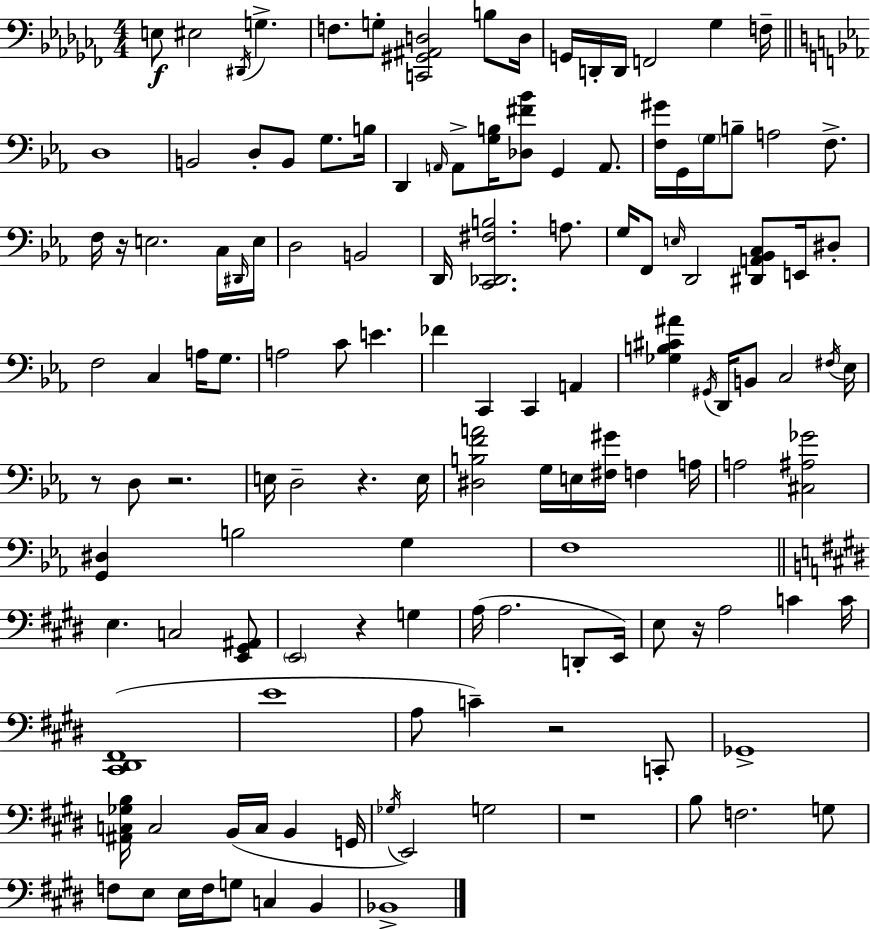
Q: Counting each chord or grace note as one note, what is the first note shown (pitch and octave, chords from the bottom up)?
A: E3